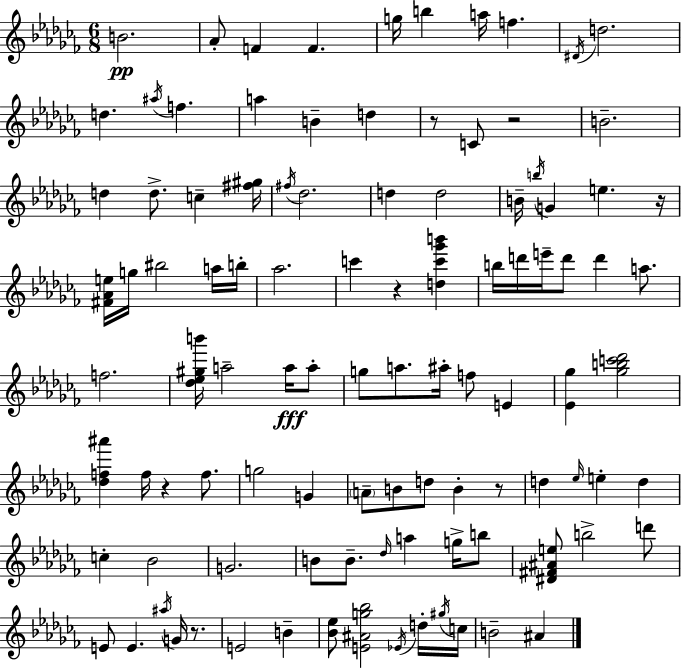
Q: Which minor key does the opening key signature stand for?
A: Ab minor